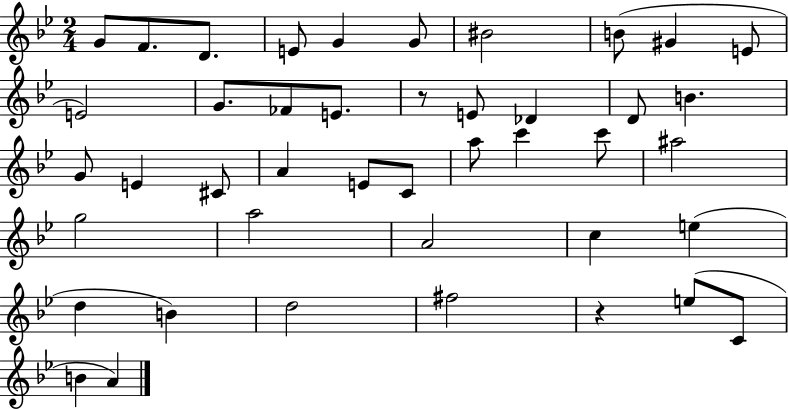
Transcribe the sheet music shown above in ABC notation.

X:1
T:
M:2/4
L:1/8
K:Bb
G F3/2 D3/2 | =E G2 G | ^B4 | (=B ^G2 =E |
=E4) | G3/2 _F =E3/2 | z =E _D2 | D =B3 |
G =E2 ^C | A2 =E C | a c'2 c' | ^a4 |
g4 | a4 | A4 | c2 (=e2 |
d2 =B2) | d4 | ^f4 | z2 (=e C |
=B2 A2) |]